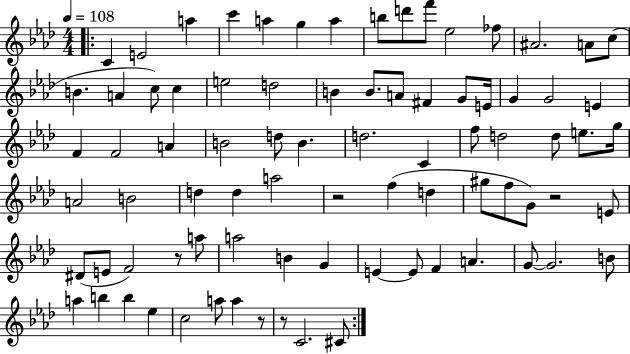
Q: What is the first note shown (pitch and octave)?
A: C4